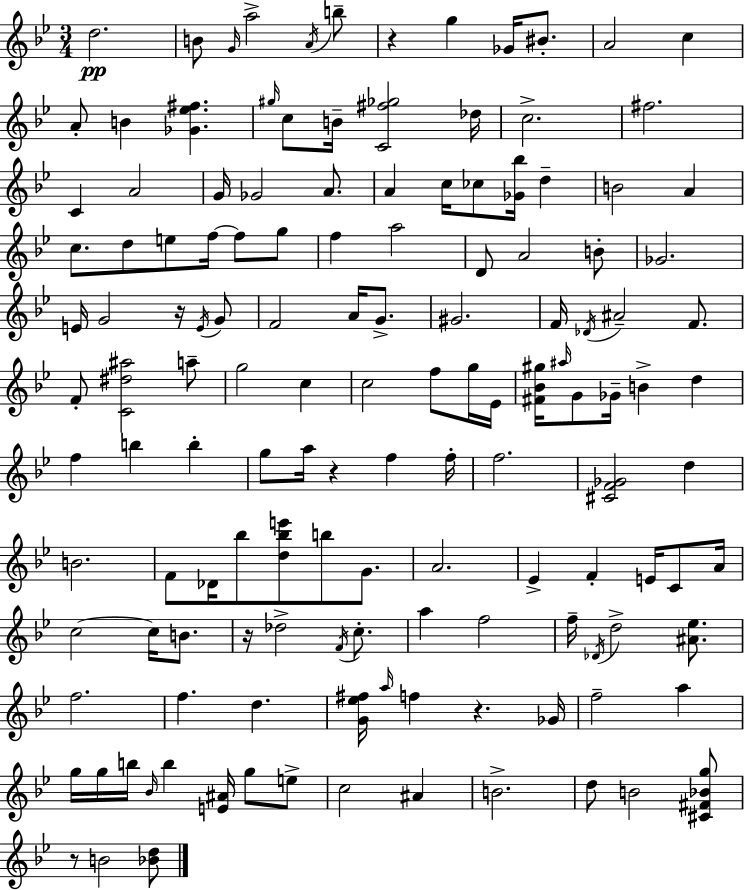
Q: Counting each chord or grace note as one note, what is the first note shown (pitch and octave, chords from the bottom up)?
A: D5